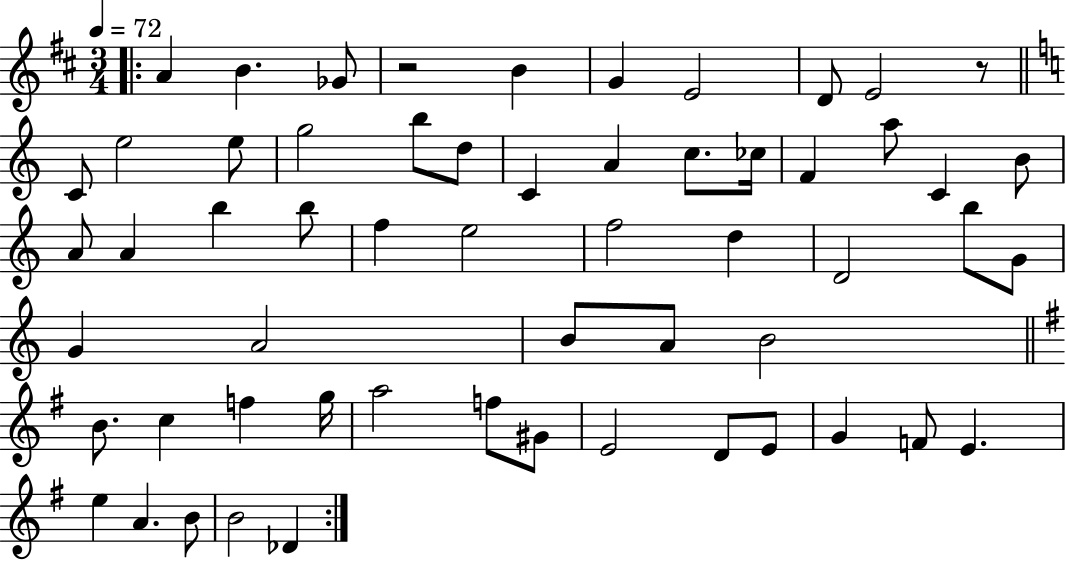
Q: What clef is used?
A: treble